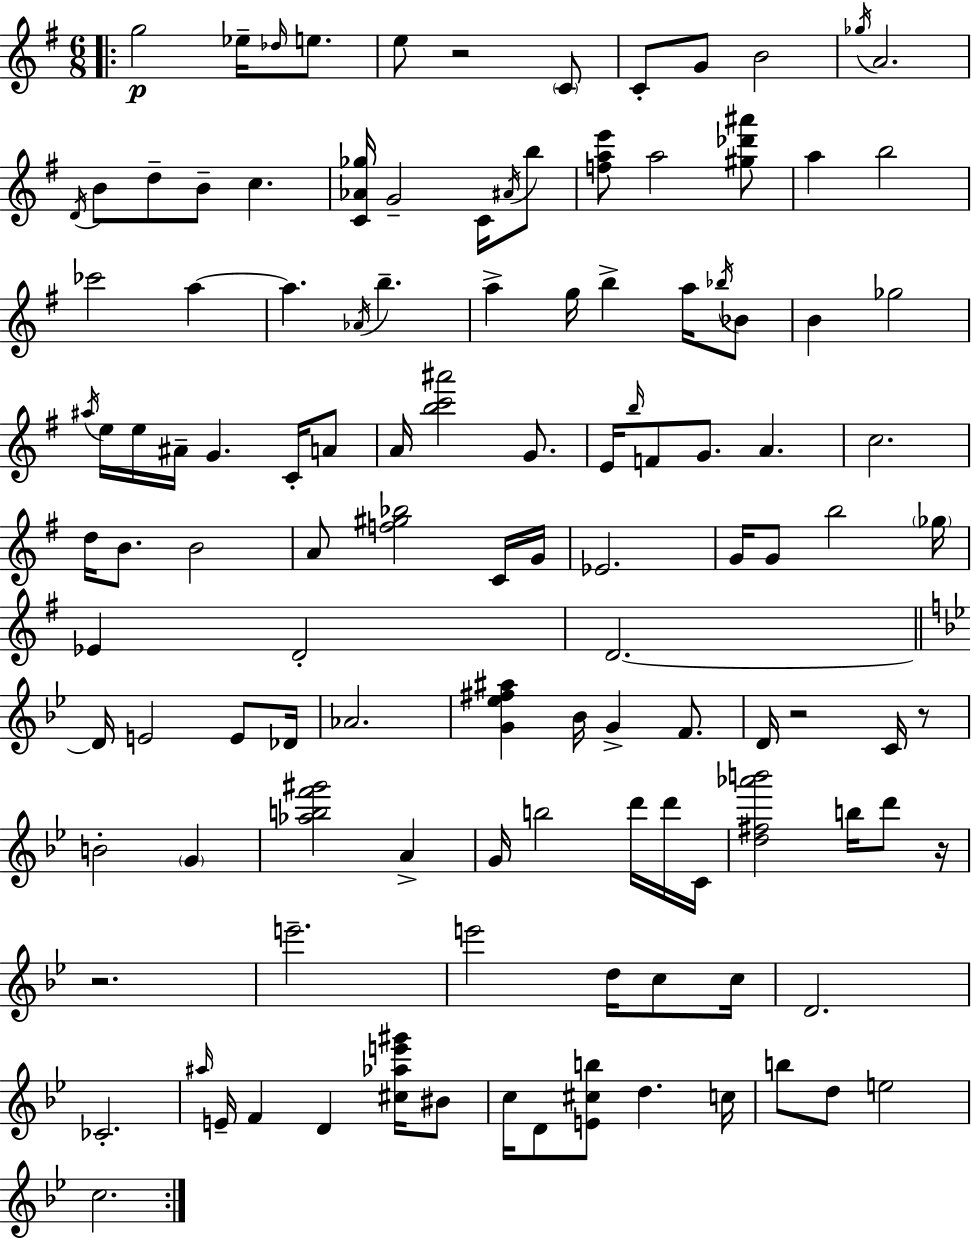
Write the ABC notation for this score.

X:1
T:
M:6/8
L:1/8
K:Em
|: !p!g4 !tenuto!_e/2 {_d/2} =e3/2 | e z4 C | .C G B4 | {/_g/2} A6 |
{/D/2} B !tenuto!d !tenuto!B c3 | [C_A_g]/2 !tenuto!=G4 C/2 {/^A/2} b | [=fae'] a4 [^g_d'^a'] | a2 b4 |
_c'4 a2- | a3 {/_A/2} !tenuto!b3 | !accent!a2 g/2 !accent!b2 a/2 {/_b/2} _B | B2 _g4 |
{/^a/2} e/2 e/2 !tenuto!^A/2 G3 .C/2 =A | A/2 [bc'^a']4 G3/2 | E/2 {b/2} =F G3/2 A3 | c6 |
d/2 B3/2 B4 | A [=f^g_b]4 C/2 =G/2 | _E6 | G/2 G b4 _g/2 |
_E2 .D4 | D6- ||
K:Bb
D/2 =E4 =E _D/2 | _A6 | [Ge^f^a]2 B/2 !accent!G2 =F3/2 | D/2 z4 C/2 z |
.=B4 G2 | [_a=bf'^g']4 !accent!=A2 | G/2 =b4 d'/2 d'/2 C/2 | [d^f_a'=b']4 =b/2 d' z/2 |
z6 | !tenuto!=e'6 | =e'4 d/2 c c/2 | D6 |
._C6 | {^a/2} !tenuto!=E/2 F2 D2 [^c_a=e'^g']/2 ^B | c/2 D [=E^c=b] d3 =c/2 | =b d =e4 |
c6 :|